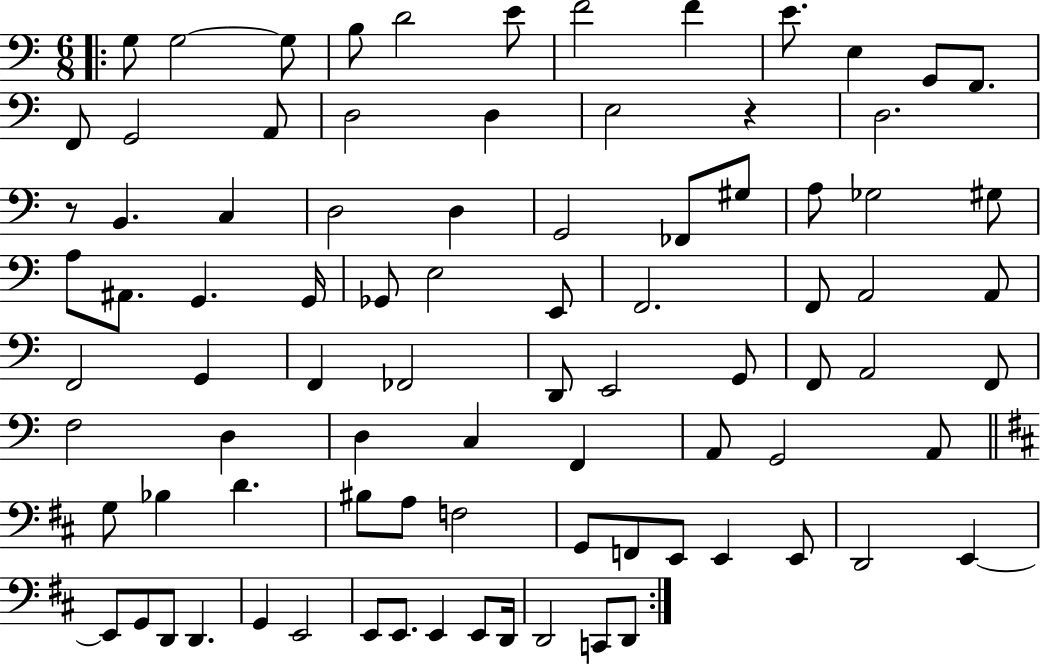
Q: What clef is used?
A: bass